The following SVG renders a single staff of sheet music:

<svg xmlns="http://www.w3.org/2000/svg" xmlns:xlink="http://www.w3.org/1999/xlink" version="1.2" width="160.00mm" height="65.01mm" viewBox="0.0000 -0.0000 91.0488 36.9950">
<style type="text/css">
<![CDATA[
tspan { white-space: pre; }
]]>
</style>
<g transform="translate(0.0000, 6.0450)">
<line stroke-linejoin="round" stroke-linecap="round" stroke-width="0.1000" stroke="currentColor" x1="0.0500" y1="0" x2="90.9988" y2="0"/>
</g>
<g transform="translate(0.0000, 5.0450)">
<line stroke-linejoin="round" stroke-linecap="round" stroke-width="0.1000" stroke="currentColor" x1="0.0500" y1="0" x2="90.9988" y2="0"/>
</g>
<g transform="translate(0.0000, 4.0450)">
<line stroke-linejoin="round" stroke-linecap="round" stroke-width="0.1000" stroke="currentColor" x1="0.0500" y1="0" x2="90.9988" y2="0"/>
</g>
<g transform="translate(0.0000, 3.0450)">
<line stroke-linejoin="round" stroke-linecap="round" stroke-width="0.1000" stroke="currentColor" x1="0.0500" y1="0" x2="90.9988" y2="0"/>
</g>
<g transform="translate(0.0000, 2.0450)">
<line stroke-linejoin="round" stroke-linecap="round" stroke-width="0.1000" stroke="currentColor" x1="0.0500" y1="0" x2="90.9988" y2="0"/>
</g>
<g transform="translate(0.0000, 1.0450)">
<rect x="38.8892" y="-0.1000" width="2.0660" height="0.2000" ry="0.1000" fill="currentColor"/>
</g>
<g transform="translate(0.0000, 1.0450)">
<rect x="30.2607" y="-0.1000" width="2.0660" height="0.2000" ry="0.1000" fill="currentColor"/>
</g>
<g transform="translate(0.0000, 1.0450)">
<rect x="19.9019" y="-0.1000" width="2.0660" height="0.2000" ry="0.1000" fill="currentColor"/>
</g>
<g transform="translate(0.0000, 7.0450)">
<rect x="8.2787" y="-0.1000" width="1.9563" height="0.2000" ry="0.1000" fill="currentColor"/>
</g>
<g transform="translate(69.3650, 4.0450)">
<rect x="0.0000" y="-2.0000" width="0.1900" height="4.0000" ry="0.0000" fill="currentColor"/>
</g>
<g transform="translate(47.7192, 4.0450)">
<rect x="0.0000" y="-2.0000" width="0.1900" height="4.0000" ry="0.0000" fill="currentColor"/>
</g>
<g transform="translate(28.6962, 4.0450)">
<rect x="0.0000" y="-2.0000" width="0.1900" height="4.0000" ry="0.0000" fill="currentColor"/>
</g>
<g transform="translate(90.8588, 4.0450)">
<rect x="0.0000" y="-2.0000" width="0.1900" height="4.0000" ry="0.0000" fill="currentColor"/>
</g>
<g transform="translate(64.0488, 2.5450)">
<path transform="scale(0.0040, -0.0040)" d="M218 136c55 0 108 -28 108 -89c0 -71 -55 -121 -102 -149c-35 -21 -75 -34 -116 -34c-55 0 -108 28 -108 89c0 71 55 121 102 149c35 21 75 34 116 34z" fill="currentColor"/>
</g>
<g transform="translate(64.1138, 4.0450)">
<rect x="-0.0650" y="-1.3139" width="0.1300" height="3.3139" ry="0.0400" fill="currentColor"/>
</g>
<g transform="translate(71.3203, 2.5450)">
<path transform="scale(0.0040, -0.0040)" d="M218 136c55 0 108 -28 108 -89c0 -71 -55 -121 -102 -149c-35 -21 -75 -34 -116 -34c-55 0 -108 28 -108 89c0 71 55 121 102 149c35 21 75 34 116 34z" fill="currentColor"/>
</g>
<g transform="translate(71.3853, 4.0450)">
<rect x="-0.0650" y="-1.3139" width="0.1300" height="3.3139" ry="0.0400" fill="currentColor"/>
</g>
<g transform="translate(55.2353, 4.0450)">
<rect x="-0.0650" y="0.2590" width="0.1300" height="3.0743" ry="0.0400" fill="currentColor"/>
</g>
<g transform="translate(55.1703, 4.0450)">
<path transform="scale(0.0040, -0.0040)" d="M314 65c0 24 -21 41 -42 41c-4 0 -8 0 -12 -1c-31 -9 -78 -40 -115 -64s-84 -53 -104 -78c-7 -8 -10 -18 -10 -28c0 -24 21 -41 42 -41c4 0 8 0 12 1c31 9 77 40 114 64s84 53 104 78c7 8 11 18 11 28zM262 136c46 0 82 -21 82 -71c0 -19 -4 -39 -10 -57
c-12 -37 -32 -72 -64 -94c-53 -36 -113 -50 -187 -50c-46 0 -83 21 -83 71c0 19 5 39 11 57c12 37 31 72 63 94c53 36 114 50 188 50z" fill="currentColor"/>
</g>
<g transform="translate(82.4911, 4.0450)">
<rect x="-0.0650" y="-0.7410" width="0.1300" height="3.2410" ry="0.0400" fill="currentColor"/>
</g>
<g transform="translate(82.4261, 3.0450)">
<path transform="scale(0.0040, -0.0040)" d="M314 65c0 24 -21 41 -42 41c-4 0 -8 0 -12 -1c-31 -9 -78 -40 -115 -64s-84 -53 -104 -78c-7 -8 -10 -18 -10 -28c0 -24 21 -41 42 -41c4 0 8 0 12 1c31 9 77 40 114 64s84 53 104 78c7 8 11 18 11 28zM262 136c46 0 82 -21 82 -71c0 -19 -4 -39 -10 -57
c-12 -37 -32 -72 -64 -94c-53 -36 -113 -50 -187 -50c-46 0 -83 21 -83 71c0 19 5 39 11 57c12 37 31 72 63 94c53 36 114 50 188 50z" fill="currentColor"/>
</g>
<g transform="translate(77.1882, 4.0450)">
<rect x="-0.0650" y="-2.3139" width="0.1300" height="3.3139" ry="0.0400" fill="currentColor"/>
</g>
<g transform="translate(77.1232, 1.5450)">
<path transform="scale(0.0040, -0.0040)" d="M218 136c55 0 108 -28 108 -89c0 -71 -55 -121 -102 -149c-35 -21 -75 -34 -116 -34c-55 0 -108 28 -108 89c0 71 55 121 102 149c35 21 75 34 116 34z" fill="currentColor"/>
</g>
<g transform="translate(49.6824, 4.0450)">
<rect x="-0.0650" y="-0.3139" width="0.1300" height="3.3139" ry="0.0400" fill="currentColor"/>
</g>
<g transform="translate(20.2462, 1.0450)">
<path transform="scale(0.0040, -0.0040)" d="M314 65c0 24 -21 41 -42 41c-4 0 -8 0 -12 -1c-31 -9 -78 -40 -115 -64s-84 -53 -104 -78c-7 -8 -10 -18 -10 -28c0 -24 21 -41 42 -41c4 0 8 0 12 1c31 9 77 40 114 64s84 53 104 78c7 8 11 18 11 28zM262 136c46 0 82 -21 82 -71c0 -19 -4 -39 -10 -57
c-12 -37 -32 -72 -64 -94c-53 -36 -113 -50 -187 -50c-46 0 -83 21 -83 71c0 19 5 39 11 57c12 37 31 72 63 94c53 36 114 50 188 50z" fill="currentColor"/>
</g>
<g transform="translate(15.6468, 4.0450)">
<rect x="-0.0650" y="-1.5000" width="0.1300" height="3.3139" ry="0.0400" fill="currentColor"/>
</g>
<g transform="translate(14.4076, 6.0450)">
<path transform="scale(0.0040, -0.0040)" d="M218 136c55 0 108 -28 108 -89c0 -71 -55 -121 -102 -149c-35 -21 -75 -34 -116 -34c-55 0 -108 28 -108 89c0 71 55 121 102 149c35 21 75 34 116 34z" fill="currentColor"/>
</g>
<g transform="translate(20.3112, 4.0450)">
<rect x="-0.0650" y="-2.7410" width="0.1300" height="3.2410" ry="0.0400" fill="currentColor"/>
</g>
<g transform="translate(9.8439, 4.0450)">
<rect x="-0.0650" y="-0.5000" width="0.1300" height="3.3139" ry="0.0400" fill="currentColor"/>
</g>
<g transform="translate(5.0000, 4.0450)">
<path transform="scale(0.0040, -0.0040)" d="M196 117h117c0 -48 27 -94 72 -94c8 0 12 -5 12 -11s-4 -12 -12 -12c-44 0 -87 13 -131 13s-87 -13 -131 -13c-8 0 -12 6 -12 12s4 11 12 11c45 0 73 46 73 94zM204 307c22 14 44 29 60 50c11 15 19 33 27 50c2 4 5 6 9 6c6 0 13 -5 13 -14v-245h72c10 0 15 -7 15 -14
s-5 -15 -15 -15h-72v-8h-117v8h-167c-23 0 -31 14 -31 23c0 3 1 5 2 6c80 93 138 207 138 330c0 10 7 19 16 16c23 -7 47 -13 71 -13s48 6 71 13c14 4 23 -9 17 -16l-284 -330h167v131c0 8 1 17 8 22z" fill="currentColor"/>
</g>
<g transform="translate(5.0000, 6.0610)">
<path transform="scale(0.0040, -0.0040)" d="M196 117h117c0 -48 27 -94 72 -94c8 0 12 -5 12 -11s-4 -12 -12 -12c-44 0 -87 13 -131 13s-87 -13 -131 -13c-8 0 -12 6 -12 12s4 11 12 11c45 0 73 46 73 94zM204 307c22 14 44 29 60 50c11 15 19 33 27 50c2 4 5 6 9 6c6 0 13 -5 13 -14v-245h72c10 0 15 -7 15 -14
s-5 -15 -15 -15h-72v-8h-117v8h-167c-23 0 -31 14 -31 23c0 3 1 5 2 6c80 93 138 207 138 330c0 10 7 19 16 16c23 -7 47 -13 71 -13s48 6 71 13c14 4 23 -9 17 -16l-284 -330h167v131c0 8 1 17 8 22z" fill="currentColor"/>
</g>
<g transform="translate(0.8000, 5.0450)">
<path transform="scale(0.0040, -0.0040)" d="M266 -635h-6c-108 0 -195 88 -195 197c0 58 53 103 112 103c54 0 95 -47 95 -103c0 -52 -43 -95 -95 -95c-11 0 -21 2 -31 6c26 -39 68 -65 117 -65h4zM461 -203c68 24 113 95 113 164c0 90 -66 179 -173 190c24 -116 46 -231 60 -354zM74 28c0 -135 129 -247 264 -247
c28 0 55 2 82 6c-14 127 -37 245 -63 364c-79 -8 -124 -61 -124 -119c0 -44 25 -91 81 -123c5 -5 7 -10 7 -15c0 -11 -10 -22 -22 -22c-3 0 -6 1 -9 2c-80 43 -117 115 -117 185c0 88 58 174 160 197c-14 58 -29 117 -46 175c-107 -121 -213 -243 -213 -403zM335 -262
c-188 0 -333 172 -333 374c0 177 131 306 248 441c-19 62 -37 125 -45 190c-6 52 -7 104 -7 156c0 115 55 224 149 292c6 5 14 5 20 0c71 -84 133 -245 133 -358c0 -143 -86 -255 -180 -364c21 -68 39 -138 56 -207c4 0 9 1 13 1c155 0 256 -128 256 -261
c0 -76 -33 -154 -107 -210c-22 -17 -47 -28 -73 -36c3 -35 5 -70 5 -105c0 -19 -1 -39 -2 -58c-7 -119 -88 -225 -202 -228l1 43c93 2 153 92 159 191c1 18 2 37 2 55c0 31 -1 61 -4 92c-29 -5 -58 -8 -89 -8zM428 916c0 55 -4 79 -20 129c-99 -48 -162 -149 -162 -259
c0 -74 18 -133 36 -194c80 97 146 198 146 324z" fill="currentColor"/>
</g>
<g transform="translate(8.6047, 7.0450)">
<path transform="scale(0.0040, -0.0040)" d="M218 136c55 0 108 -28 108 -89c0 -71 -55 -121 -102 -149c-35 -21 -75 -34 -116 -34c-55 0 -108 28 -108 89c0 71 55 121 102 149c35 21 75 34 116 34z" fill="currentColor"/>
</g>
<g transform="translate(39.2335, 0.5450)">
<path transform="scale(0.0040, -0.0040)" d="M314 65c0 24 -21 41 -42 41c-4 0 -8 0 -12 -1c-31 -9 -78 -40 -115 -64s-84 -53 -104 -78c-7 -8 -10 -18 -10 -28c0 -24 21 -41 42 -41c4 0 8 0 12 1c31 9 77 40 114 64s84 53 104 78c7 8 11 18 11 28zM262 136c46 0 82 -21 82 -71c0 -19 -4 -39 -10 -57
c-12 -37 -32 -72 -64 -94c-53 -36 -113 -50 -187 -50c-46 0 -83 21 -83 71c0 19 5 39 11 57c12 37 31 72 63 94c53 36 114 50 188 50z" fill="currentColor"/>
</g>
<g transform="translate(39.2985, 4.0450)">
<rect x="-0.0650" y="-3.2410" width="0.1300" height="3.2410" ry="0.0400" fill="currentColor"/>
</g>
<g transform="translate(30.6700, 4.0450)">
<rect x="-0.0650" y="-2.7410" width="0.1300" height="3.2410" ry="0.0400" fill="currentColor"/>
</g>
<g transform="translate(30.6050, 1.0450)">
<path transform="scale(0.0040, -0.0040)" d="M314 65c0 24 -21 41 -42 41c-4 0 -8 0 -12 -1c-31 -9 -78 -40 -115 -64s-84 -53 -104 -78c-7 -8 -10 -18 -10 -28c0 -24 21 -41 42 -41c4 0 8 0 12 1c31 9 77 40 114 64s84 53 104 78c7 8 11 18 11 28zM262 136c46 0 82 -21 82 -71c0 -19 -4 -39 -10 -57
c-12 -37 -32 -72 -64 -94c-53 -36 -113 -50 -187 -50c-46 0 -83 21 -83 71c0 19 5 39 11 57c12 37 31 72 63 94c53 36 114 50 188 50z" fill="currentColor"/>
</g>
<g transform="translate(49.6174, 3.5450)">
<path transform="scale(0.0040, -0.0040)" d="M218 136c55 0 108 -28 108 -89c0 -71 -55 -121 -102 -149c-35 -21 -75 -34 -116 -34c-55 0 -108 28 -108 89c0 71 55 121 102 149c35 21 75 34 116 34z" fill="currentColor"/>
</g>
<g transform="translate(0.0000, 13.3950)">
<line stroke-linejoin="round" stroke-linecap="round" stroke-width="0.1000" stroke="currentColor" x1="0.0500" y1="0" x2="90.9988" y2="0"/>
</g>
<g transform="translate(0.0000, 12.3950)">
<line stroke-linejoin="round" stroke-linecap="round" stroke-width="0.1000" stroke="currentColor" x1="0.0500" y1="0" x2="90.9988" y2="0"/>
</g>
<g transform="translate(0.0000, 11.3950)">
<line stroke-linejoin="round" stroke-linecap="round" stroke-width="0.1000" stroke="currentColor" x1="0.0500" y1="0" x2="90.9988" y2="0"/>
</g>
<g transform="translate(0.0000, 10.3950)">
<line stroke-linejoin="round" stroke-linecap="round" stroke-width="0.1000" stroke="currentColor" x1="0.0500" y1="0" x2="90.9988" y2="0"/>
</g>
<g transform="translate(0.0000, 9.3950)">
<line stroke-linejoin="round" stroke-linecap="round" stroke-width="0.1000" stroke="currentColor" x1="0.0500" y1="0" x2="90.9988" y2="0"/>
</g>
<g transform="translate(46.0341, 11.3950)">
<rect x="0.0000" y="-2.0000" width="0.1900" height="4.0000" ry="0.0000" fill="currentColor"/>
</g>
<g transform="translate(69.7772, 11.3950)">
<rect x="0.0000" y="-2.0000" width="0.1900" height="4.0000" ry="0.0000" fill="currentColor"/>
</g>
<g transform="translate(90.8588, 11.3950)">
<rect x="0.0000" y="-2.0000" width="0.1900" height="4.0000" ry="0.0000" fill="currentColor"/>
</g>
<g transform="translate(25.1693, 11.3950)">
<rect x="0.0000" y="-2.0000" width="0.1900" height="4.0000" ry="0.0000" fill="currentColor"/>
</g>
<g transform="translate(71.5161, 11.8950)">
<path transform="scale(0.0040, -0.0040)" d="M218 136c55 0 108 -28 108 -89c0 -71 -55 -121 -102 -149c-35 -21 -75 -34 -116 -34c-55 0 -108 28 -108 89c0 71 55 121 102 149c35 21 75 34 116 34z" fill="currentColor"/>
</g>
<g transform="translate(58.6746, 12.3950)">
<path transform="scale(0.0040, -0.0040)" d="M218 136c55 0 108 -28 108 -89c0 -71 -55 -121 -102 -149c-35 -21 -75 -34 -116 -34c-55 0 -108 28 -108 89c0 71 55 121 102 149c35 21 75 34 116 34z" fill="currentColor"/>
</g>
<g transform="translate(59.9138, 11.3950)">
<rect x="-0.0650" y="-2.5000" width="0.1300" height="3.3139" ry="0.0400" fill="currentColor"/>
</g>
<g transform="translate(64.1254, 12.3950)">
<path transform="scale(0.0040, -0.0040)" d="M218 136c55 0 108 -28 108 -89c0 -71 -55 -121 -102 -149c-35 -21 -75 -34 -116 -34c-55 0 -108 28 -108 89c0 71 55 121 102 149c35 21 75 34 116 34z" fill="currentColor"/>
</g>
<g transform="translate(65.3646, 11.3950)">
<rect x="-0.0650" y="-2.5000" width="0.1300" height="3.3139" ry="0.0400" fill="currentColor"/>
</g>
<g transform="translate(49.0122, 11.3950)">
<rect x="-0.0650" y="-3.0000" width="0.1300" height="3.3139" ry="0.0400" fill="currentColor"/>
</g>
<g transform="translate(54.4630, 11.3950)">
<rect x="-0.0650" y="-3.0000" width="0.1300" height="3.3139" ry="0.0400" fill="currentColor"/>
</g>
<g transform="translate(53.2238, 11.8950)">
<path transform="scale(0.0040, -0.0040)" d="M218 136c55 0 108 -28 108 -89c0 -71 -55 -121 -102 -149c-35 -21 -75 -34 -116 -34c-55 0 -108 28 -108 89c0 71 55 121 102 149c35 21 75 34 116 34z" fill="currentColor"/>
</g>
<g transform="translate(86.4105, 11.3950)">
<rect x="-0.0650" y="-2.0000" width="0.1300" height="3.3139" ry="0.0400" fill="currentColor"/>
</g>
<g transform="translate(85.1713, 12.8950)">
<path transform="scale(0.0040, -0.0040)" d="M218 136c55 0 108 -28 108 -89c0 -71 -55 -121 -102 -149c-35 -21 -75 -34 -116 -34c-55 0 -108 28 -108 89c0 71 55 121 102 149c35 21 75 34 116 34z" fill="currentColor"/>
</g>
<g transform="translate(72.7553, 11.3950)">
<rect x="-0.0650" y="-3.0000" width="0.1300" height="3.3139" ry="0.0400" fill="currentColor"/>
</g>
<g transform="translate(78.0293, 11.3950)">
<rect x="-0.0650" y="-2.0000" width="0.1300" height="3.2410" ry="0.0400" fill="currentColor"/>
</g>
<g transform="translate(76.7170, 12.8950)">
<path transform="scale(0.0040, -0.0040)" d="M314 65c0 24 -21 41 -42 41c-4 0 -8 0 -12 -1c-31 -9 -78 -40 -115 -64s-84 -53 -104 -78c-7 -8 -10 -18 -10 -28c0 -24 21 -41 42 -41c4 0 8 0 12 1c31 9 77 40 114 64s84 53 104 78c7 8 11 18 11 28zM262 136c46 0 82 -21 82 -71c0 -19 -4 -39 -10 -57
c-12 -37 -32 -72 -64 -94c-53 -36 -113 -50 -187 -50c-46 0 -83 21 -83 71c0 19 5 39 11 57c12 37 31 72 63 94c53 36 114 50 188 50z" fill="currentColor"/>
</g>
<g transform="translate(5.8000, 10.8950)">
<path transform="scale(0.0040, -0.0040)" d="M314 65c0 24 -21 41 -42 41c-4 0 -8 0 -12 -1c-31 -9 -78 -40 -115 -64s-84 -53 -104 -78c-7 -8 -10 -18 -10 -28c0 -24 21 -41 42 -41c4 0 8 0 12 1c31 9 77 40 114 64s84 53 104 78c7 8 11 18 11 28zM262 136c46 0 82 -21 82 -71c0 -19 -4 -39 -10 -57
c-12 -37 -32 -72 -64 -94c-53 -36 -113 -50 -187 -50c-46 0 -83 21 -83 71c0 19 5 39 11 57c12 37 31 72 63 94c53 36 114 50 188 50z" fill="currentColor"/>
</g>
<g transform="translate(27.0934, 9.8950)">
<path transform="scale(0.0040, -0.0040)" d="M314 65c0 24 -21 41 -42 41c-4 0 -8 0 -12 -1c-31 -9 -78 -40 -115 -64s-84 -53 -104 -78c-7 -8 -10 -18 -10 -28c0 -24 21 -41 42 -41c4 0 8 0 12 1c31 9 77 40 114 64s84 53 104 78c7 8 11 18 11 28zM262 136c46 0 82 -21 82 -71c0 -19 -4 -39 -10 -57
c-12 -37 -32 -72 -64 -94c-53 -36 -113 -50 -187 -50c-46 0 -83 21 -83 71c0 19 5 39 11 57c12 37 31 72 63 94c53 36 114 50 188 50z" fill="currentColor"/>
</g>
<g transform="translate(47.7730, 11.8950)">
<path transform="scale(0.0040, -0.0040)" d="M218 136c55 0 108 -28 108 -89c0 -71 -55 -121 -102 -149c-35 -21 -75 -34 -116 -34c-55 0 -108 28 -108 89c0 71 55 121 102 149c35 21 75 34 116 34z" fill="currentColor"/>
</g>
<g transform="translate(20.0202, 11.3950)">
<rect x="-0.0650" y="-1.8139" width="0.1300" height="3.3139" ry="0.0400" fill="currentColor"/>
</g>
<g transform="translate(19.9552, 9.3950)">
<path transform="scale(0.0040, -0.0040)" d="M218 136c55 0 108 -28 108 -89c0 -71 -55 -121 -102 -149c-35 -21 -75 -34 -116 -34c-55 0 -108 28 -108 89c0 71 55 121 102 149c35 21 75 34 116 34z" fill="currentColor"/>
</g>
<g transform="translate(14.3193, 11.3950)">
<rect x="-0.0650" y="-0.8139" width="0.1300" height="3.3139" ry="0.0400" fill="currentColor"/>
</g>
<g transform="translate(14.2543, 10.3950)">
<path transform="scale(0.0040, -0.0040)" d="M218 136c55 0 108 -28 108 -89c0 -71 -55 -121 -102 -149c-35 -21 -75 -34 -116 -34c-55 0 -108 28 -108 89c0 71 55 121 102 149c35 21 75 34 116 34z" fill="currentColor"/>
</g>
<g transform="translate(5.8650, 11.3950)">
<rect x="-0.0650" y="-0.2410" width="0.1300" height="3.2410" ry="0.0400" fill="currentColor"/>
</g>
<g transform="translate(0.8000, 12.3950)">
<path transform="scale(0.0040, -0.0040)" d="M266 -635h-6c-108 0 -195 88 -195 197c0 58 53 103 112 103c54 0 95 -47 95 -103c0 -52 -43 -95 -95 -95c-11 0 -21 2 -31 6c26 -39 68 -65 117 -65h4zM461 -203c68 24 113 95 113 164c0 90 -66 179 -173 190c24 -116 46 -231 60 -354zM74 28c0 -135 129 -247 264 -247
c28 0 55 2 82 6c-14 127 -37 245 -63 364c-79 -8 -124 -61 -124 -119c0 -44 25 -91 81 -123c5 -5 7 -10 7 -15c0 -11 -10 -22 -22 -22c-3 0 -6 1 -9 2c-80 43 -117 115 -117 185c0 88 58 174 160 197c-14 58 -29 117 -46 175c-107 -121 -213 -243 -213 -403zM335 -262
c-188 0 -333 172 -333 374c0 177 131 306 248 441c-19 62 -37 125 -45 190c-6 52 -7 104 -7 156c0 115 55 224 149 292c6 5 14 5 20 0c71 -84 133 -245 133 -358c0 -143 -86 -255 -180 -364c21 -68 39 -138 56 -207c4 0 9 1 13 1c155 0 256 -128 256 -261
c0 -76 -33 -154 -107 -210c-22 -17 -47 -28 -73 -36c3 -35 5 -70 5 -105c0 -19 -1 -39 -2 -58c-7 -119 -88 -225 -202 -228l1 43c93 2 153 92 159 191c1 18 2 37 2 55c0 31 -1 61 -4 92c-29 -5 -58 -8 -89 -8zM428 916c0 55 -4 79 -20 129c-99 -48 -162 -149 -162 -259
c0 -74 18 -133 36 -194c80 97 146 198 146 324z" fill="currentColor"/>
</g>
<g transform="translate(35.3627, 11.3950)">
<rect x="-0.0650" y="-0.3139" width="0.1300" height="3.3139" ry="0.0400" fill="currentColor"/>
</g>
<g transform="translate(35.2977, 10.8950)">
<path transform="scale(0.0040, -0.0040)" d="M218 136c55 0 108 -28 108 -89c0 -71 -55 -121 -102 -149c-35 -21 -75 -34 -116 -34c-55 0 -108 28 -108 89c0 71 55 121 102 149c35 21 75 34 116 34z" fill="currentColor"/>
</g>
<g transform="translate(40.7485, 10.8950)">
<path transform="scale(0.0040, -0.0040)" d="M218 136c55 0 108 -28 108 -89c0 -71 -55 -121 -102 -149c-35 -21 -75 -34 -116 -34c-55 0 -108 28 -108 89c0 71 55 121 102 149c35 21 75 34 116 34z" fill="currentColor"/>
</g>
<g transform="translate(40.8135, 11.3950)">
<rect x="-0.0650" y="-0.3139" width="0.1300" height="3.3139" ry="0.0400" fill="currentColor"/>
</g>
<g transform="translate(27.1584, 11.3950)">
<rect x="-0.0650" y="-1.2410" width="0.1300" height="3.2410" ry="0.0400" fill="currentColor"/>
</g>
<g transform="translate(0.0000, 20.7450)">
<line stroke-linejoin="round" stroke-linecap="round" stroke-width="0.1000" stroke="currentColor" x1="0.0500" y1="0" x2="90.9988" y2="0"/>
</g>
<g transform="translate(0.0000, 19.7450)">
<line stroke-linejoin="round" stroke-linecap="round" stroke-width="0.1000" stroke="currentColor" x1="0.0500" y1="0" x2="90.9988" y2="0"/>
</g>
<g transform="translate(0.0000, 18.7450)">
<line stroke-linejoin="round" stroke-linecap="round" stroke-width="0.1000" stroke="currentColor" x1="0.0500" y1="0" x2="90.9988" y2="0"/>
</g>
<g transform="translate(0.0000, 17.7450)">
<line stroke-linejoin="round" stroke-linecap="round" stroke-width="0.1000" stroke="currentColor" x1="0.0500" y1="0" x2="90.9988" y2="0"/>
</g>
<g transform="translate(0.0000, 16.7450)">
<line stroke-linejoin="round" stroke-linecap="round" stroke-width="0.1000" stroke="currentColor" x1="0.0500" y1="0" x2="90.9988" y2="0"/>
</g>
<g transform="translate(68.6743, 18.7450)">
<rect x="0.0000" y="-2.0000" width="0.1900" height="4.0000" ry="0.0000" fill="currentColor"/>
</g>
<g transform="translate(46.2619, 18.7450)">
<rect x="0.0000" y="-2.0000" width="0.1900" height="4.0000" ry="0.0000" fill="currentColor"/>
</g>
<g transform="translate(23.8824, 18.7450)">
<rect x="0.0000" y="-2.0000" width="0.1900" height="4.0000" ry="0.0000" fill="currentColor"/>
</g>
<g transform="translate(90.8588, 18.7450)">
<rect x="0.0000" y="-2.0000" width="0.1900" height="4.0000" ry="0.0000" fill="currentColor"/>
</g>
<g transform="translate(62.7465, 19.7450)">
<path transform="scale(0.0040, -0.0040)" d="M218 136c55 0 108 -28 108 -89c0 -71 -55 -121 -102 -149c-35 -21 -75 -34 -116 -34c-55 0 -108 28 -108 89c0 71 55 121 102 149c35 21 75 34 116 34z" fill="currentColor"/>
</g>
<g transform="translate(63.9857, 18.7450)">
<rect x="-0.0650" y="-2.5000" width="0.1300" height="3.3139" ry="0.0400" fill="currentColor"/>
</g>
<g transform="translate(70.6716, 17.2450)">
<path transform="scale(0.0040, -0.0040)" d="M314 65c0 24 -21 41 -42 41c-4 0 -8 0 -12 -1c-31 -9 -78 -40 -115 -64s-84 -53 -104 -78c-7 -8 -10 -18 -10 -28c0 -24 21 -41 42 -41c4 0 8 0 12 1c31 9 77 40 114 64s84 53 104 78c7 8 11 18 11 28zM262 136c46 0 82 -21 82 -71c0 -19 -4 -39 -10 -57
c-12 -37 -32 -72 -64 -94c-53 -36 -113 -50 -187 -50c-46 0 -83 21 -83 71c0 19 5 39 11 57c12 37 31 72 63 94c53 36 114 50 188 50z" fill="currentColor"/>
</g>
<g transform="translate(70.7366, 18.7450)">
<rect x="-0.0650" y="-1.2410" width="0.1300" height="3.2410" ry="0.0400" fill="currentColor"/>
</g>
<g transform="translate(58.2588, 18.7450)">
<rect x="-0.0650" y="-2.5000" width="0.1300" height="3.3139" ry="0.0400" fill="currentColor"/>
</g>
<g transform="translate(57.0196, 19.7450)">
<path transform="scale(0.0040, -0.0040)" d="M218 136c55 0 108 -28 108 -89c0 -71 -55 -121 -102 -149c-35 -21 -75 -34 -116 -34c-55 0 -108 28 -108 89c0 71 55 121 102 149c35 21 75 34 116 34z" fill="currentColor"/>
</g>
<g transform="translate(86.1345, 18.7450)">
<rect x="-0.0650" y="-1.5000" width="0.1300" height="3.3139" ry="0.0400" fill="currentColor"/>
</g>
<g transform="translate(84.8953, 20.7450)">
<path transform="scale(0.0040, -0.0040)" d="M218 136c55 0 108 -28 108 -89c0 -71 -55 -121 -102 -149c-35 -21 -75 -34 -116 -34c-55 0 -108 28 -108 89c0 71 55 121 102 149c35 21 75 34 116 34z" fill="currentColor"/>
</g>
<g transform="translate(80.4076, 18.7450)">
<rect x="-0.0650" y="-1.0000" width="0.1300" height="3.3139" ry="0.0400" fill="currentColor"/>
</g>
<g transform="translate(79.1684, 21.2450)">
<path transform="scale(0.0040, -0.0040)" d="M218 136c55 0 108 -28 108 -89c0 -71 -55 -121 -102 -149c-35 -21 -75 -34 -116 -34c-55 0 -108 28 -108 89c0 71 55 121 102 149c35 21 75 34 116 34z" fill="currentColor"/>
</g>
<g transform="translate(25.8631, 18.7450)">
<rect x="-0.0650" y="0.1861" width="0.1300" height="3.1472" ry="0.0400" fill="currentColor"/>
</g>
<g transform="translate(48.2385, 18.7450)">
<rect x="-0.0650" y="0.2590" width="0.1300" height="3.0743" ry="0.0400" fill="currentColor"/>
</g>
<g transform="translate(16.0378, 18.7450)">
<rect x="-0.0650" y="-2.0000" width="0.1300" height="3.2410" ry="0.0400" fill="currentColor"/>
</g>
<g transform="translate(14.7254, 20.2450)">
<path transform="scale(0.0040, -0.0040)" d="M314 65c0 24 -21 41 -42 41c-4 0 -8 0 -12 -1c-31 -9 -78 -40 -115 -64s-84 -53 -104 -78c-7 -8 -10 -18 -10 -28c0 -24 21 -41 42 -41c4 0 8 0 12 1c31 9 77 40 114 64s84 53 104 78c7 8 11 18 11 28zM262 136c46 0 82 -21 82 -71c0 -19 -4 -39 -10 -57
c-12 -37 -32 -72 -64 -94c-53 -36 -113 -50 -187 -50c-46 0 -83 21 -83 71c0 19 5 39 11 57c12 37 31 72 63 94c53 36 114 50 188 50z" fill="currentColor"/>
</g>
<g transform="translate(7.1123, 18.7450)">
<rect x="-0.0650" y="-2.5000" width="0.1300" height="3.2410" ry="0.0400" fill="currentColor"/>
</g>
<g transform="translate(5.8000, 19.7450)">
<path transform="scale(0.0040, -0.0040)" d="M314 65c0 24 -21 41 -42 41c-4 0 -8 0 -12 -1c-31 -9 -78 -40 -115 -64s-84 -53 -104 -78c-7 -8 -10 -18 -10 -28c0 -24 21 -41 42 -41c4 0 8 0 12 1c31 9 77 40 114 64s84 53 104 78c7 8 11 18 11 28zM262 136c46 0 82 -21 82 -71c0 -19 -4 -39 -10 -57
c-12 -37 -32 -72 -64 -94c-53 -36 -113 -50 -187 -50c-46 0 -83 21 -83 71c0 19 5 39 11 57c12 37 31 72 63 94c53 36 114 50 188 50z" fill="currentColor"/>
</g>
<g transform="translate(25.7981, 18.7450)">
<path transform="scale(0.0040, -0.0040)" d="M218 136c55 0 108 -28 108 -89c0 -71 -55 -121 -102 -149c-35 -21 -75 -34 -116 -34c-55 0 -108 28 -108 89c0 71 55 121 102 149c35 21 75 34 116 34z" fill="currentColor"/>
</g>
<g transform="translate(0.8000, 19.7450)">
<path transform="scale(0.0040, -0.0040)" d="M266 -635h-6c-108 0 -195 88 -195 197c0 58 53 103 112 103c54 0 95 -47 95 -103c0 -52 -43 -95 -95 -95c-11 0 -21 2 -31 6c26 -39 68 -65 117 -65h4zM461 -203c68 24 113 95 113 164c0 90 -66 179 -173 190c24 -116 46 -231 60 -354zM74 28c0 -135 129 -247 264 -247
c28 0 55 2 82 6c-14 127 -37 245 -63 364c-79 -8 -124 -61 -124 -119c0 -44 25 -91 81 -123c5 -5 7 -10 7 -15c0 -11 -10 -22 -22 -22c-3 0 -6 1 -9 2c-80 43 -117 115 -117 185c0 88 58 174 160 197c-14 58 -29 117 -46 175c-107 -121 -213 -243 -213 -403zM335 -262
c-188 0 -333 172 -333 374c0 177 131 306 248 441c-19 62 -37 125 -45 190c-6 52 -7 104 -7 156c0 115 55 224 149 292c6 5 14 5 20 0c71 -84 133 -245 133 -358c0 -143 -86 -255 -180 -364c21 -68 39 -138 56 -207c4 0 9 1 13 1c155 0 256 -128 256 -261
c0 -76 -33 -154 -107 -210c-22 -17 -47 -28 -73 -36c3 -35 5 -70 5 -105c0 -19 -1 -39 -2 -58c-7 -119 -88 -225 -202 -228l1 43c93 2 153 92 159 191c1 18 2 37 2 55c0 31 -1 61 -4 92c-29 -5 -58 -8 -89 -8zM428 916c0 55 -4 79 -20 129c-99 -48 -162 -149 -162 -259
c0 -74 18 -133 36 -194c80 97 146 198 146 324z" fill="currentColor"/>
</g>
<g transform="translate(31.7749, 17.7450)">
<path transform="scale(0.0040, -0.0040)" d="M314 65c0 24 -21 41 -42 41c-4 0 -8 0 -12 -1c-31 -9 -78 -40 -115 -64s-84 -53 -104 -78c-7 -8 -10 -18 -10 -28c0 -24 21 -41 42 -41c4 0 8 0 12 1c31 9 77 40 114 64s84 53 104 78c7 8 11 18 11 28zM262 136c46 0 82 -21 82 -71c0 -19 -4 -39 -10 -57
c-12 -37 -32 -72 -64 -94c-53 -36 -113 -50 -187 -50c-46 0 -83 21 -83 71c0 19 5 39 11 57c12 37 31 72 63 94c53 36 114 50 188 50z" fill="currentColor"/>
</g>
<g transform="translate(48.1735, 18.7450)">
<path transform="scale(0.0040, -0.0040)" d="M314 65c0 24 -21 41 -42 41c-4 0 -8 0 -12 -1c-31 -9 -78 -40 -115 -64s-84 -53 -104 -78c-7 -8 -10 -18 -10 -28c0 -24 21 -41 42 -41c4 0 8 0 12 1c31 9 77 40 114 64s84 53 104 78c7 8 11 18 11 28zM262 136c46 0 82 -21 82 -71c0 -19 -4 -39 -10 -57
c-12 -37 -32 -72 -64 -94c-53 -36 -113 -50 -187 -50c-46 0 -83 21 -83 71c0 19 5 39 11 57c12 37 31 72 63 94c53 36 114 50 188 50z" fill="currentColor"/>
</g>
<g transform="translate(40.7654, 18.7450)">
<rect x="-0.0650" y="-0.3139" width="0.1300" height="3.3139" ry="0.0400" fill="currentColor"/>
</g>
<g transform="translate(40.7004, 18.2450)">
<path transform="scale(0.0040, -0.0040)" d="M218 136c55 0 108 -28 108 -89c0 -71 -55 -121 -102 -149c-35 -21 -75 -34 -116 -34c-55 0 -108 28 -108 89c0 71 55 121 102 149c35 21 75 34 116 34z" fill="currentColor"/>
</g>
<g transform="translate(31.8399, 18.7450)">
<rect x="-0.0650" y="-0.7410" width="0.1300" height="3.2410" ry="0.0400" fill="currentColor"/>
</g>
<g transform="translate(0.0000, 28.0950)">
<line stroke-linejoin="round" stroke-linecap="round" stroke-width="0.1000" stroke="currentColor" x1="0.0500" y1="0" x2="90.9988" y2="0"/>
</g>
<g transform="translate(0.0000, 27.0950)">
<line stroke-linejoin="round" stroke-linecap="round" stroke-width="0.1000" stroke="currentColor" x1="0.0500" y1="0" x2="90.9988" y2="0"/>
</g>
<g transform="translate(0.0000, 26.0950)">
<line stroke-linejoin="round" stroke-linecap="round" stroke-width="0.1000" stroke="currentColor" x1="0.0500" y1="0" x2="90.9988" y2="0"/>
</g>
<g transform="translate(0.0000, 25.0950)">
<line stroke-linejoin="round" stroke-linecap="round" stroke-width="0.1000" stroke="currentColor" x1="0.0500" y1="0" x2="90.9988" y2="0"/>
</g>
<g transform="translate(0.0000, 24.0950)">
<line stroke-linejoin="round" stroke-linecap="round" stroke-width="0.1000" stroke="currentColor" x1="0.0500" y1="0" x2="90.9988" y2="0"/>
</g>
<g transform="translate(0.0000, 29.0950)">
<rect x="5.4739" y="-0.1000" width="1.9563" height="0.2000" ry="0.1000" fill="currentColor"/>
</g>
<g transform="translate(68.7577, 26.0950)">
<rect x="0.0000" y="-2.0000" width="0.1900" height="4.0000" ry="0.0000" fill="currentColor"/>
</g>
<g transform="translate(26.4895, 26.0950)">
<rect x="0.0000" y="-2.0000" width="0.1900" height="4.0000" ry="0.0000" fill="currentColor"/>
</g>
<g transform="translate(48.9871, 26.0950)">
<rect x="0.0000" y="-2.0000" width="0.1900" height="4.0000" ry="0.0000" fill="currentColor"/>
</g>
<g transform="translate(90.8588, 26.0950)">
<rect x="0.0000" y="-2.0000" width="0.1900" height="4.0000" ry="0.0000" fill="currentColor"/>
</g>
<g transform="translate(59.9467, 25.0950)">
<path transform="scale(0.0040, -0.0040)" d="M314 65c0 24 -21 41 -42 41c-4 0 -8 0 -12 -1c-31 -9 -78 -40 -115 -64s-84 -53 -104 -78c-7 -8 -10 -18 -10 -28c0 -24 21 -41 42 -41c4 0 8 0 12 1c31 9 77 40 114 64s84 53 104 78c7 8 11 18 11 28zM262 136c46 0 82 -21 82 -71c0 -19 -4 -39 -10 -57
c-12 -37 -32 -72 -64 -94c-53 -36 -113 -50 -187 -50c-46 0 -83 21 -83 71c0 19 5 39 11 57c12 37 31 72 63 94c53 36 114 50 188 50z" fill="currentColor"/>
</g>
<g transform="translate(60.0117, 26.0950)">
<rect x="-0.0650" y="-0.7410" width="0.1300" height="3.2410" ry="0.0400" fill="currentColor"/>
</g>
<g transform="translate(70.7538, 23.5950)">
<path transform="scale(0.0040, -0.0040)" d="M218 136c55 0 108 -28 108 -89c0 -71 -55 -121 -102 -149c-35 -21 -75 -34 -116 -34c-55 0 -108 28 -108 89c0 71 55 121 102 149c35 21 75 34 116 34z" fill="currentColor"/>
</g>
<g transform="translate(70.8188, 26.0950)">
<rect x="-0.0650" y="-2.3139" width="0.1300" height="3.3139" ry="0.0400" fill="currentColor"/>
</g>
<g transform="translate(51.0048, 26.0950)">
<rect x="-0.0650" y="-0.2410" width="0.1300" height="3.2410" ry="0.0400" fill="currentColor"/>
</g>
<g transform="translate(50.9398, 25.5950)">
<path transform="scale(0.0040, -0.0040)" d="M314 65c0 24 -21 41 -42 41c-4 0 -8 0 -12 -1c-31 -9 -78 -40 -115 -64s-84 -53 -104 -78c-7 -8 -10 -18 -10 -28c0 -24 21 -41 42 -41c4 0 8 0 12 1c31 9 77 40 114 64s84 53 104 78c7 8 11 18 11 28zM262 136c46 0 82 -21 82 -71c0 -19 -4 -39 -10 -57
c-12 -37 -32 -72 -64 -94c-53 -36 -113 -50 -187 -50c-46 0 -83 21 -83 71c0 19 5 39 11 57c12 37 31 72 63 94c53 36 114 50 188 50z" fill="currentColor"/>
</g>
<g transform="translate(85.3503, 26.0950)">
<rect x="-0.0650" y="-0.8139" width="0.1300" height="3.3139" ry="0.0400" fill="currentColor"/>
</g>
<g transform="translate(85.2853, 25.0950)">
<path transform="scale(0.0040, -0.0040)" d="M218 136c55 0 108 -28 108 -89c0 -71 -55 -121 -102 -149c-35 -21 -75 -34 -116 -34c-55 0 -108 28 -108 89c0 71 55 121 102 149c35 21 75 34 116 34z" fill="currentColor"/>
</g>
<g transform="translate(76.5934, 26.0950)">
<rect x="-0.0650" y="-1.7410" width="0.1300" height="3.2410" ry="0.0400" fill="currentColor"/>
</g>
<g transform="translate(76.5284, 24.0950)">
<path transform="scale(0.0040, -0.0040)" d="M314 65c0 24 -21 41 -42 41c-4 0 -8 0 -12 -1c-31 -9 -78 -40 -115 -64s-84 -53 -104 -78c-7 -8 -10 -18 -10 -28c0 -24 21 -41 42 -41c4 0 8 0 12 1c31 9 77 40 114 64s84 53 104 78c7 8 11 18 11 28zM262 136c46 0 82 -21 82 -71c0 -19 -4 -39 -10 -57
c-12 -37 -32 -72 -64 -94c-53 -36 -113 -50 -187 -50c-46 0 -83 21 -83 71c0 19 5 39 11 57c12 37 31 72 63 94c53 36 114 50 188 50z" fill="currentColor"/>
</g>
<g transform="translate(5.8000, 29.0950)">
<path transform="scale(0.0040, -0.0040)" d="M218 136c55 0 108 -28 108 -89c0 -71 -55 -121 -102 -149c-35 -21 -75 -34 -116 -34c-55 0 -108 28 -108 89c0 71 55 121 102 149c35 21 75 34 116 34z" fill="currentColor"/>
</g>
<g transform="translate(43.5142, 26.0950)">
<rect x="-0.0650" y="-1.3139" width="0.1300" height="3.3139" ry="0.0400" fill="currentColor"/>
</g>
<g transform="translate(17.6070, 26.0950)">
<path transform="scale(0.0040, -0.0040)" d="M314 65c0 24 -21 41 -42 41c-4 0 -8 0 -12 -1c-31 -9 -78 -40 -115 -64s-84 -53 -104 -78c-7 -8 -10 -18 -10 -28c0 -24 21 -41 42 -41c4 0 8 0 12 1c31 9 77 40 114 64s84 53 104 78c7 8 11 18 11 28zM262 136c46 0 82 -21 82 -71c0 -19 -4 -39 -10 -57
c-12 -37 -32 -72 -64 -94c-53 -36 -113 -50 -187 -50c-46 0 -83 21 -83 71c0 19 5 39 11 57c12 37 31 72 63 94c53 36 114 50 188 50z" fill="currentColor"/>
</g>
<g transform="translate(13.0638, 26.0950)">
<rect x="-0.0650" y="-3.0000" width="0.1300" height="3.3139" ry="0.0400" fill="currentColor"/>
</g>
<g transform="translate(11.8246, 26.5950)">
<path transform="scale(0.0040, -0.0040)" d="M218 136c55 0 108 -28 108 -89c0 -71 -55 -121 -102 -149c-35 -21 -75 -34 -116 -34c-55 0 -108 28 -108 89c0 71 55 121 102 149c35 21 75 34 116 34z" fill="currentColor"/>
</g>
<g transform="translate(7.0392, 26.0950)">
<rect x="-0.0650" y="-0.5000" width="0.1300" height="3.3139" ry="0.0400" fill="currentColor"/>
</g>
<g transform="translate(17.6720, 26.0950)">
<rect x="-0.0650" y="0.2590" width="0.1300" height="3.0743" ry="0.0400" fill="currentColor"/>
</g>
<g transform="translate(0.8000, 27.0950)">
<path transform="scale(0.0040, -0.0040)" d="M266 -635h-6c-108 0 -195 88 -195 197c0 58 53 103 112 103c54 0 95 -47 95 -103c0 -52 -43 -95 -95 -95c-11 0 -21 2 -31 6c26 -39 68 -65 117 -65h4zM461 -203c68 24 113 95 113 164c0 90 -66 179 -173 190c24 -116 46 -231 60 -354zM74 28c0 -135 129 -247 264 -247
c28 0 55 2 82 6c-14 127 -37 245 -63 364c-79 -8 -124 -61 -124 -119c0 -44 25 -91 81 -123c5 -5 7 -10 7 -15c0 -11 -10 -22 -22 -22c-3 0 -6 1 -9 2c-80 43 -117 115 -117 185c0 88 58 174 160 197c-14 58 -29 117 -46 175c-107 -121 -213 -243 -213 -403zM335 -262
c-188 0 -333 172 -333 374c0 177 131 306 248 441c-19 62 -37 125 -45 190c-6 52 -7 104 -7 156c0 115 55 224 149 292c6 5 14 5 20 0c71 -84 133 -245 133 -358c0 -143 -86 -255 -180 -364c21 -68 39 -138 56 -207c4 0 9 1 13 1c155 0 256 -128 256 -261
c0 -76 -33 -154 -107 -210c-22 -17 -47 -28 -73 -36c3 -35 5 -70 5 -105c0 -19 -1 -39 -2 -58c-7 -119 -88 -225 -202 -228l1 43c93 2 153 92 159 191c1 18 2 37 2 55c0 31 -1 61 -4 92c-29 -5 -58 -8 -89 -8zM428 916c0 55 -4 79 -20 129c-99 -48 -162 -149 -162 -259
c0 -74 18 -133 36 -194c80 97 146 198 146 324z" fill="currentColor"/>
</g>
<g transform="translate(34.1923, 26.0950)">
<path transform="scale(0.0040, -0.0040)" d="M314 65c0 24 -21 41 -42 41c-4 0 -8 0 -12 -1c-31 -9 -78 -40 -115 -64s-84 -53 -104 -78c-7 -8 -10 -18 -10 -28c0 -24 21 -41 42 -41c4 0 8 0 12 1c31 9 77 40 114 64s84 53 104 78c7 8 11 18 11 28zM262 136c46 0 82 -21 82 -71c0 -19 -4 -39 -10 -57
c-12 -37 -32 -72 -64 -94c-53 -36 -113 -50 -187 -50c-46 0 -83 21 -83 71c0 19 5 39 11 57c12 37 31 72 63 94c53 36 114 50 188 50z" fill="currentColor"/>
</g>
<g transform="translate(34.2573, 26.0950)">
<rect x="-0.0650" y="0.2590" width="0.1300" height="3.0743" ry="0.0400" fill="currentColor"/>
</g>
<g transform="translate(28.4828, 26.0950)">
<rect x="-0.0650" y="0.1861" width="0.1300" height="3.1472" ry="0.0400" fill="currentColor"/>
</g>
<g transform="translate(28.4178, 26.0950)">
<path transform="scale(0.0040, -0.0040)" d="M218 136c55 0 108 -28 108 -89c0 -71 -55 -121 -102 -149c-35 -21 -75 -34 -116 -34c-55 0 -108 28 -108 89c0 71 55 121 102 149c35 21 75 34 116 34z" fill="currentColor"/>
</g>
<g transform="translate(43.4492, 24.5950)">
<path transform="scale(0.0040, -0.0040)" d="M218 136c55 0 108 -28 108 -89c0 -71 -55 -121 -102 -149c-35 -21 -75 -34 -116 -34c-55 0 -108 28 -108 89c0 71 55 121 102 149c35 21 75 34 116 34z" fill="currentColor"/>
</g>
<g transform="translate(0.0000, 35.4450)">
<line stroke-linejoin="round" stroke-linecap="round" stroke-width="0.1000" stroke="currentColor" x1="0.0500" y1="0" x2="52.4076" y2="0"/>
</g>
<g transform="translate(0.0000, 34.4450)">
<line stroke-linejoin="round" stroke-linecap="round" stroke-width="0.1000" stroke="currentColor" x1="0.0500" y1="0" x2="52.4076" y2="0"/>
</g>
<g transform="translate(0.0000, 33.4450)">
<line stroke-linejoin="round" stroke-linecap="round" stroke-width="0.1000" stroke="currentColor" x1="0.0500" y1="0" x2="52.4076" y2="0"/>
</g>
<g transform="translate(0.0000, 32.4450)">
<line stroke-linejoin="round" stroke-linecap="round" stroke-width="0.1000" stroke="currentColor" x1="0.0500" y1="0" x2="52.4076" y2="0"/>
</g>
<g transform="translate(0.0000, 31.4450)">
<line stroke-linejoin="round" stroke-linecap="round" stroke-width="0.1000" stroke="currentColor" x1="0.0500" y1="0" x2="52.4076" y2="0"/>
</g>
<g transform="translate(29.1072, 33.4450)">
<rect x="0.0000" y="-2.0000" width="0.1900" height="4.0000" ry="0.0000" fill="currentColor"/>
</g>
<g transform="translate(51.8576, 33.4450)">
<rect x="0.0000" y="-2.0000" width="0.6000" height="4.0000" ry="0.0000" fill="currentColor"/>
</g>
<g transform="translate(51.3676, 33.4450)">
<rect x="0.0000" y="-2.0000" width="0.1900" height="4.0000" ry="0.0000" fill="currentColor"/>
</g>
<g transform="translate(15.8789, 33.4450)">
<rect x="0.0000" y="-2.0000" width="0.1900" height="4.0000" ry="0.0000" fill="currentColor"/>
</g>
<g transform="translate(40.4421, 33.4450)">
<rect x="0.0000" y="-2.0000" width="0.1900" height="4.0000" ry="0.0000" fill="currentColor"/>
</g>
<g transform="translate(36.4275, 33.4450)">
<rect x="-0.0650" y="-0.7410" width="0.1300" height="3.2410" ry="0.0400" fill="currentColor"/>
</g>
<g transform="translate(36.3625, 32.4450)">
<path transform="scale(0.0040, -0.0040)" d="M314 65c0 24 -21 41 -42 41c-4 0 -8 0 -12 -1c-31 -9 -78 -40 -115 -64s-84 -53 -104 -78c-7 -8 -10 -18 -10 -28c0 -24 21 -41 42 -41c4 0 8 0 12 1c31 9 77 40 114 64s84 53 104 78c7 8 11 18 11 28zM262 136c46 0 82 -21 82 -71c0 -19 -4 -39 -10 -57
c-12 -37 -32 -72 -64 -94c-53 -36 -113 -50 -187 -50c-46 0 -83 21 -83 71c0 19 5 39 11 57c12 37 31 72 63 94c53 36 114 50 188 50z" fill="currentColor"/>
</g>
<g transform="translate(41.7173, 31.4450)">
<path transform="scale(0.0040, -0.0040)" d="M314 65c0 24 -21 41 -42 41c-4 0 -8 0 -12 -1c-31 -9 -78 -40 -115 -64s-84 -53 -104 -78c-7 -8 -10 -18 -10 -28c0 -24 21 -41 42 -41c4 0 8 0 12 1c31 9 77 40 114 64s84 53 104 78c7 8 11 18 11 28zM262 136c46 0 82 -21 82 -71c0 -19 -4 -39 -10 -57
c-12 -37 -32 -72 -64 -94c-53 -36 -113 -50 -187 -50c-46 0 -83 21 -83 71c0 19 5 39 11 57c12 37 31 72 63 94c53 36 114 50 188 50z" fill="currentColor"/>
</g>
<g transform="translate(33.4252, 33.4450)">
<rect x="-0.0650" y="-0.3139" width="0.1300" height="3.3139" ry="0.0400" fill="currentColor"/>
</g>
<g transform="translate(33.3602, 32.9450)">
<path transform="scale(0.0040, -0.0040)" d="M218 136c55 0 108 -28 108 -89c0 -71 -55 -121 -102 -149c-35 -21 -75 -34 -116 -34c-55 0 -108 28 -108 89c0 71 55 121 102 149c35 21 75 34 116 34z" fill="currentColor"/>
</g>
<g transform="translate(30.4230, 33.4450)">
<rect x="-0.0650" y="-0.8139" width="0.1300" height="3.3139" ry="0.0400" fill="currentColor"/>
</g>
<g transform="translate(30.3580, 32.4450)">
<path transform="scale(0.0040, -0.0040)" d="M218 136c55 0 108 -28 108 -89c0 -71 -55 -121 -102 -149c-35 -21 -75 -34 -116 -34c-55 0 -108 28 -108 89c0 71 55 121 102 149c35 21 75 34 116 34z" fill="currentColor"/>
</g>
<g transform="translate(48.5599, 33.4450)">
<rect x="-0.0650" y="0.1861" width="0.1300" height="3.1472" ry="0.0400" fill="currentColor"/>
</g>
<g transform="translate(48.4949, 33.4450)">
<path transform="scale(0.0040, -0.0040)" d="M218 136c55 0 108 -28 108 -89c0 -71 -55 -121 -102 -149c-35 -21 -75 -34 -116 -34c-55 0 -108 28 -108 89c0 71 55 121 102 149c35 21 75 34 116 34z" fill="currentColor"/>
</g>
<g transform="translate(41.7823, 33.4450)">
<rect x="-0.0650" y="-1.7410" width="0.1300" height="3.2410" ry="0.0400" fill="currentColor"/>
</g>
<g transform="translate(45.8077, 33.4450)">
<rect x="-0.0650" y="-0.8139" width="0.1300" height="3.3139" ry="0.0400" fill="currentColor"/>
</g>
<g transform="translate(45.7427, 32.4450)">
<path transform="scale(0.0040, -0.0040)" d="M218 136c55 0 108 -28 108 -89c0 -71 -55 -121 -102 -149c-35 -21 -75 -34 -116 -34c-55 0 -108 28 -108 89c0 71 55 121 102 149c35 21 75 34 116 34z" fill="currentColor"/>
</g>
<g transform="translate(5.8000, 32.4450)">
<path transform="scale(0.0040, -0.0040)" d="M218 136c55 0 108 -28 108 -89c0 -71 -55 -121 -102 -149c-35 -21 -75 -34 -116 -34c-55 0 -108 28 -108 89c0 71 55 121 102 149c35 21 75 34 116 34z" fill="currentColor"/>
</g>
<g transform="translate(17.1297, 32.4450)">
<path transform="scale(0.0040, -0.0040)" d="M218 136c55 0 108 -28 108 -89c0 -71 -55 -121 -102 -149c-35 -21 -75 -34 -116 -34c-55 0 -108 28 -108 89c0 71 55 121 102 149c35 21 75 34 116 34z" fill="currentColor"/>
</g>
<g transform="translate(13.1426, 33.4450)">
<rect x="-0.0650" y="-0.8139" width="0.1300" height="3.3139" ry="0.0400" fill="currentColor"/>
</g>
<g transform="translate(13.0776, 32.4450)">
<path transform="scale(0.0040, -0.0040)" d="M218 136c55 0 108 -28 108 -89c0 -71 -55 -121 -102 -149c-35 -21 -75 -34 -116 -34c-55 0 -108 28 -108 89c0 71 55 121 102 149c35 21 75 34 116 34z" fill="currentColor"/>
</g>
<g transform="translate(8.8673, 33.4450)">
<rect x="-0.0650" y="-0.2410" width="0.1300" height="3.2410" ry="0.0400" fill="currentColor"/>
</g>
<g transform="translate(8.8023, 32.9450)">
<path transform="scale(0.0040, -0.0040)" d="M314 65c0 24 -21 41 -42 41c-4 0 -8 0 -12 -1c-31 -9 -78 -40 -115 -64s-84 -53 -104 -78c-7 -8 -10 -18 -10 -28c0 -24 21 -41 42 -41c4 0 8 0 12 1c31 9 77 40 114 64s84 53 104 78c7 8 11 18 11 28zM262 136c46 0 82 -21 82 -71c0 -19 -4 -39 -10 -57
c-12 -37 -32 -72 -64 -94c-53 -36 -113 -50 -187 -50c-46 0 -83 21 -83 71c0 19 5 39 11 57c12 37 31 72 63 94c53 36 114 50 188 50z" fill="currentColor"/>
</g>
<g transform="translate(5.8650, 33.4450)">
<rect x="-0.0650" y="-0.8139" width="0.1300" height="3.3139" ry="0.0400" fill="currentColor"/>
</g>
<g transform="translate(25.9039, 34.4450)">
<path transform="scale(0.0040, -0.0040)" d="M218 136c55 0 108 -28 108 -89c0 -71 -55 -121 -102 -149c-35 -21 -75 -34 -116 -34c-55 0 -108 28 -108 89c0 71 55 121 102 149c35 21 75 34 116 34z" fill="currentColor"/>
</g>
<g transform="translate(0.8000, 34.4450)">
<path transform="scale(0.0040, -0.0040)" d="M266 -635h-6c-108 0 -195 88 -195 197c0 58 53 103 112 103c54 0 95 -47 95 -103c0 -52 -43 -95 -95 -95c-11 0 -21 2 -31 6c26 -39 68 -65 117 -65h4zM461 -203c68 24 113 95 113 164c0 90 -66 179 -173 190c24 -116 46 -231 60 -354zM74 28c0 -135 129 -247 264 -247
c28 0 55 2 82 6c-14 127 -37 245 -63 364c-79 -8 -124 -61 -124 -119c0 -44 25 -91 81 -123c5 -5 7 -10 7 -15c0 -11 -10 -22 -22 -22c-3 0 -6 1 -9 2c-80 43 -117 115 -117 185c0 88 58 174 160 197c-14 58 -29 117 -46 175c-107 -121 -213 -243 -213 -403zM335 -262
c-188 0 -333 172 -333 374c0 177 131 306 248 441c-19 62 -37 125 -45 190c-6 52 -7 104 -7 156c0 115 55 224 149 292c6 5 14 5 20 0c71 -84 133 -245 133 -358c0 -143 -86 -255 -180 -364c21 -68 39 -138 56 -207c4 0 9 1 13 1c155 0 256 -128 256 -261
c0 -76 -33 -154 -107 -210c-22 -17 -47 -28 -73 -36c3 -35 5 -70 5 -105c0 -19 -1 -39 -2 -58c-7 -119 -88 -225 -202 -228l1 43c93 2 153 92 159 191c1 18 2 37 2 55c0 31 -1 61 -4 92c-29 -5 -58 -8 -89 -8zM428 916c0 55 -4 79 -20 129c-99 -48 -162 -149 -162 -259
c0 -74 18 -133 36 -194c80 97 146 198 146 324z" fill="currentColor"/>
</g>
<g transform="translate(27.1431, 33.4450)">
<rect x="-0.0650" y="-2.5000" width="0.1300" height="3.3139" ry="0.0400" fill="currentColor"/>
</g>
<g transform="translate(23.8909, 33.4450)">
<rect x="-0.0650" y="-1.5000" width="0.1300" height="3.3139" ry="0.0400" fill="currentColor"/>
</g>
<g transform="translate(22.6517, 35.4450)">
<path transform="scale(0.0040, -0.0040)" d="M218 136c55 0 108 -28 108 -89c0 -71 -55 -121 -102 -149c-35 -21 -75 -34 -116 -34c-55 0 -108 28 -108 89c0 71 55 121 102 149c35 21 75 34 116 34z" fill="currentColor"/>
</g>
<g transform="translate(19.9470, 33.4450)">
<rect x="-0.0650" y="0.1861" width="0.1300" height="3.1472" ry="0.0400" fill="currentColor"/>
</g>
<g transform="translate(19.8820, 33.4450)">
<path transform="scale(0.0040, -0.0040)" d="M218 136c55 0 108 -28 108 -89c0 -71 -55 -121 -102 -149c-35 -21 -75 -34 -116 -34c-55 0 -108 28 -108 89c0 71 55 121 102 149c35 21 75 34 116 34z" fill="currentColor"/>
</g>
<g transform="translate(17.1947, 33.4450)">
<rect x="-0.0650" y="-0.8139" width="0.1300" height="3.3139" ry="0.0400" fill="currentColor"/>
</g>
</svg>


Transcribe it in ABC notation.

X:1
T:
M:4/4
L:1/8
K:C
C2 E2 a4 | a4 b4 | c2 B4 e2 | e2 g2 d4 |
c4 d2 f2 | e4 c2 c2 | A2 A2 G2 G2 | A2 F4 F2 |
G4 F4 | B2 d4 c2 | B4 G2 G2 | e4 D2 E2 |
C2 A2 B4 | B2 B4 e2 | c4 d4 | g2 f4 d2 |
d2 c4 d2 | d2 B2 E2 G2 | d2 c2 d4 | f4 d2 B2 |]